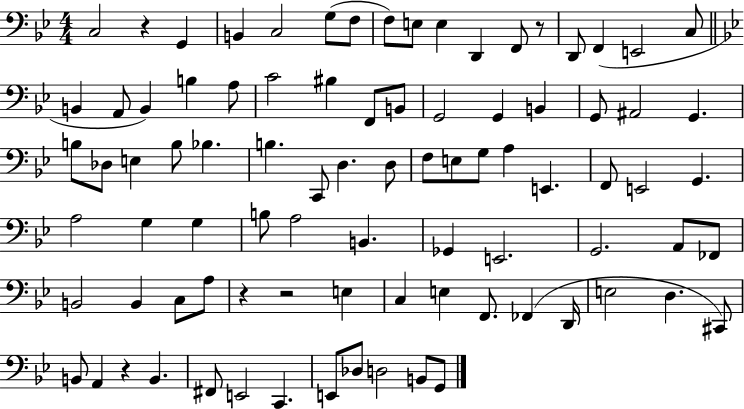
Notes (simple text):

C3/h R/q G2/q B2/q C3/h G3/e F3/e F3/e E3/e E3/q D2/q F2/e R/e D2/e F2/q E2/h C3/e B2/q A2/e B2/q B3/q A3/e C4/h B#3/q F2/e B2/e G2/h G2/q B2/q G2/e A#2/h G2/q. B3/e Db3/e E3/q B3/e Bb3/q. B3/q. C2/e D3/q. D3/e F3/e E3/e G3/e A3/q E2/q. F2/e E2/h G2/q. A3/h G3/q G3/q B3/e A3/h B2/q. Gb2/q E2/h. G2/h. A2/e Fb2/e B2/h B2/q C3/e A3/e R/q R/h E3/q C3/q E3/q F2/e. Fb2/q D2/s E3/h D3/q. C#2/e B2/e A2/q R/q B2/q. F#2/e E2/h C2/q. E2/e Db3/e D3/h B2/e G2/e